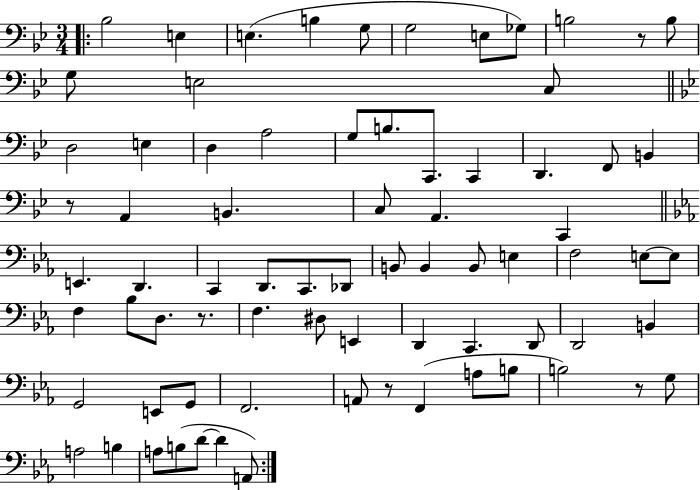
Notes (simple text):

Bb3/h E3/q E3/q. B3/q G3/e G3/h E3/e Gb3/e B3/h R/e B3/e G3/e E3/h C3/e D3/h E3/q D3/q A3/h G3/e B3/e. C2/e. C2/q D2/q. F2/e B2/q R/e A2/q B2/q. C3/e A2/q. C2/q E2/q. D2/q. C2/q D2/e. C2/e. Db2/e B2/e B2/q B2/e E3/q F3/h E3/e E3/e F3/q Bb3/e D3/e. R/e. F3/q. D#3/e E2/q D2/q C2/q. D2/e D2/h B2/q G2/h E2/e G2/e F2/h. A2/e R/e F2/q A3/e B3/e B3/h R/e G3/e A3/h B3/q A3/e B3/e D4/e D4/q A2/e